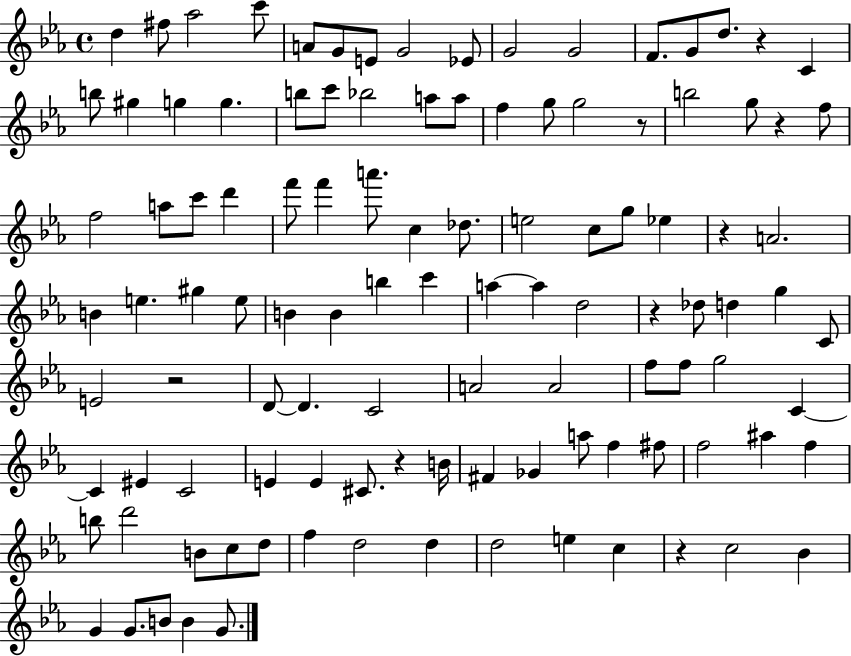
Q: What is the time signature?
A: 4/4